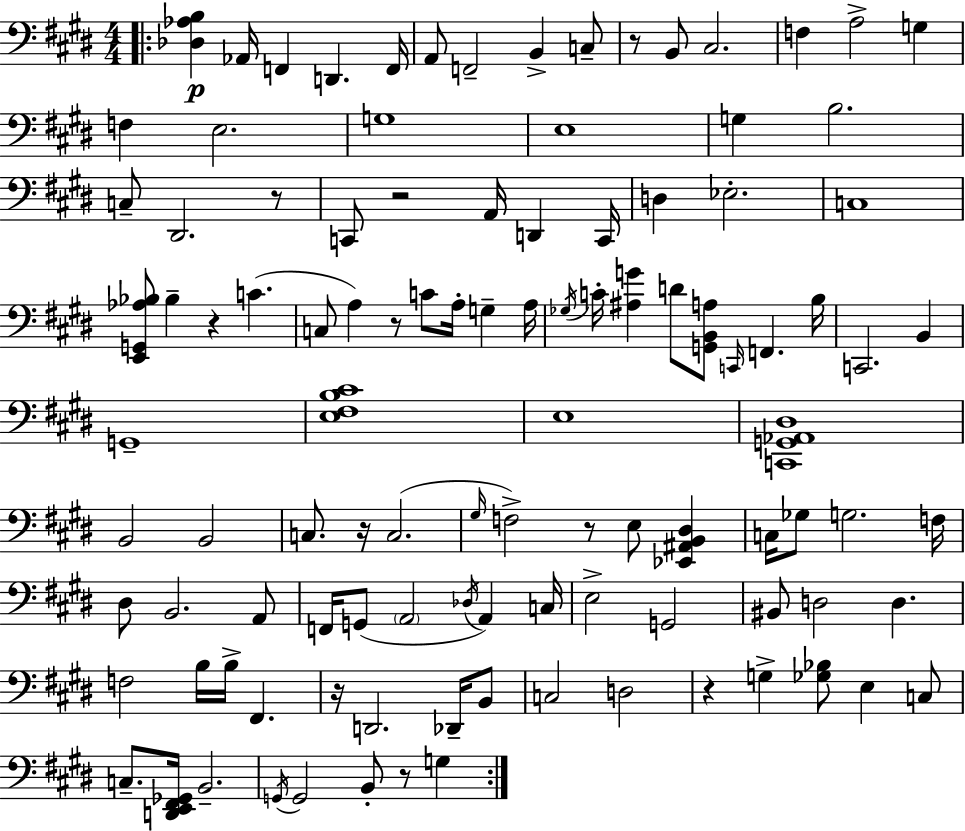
[Db3,Ab3,B3]/q Ab2/s F2/q D2/q. F2/s A2/e F2/h B2/q C3/e R/e B2/e C#3/h. F3/q A3/h G3/q F3/q E3/h. G3/w E3/w G3/q B3/h. C3/e D#2/h. R/e C2/e R/h A2/s D2/q C2/s D3/q Eb3/h. C3/w [E2,G2,Ab3,Bb3]/e Bb3/q R/q C4/q. C3/e A3/q R/e C4/e A3/s G3/q A3/s {Gb3/s} C4/s [A#3,G4]/q D4/e [G2,B2,A3]/e {C2/s} F2/q. B3/s C2/h. B2/q G2/w [E3,F#3,B3,C#4]/w E3/w [C2,G2,Ab2,D#3]/w B2/h B2/h C3/e. R/s C3/h. {G#3/s} F3/h R/e E3/e [Eb2,A#2,B2,D#3]/q C3/s Gb3/e G3/h. F3/s D#3/e B2/h. A2/e F2/s G2/e A2/h {Db3/s} A2/q C3/s E3/h G2/h B#2/e D3/h D3/q. F3/h B3/s B3/s F#2/q. R/s D2/h. Db2/s B2/e C3/h D3/h R/q G3/q [Gb3,Bb3]/e E3/q C3/e C3/e. [D2,E2,F#2,Gb2]/s B2/h. {G2/s} G2/h B2/e R/e G3/q